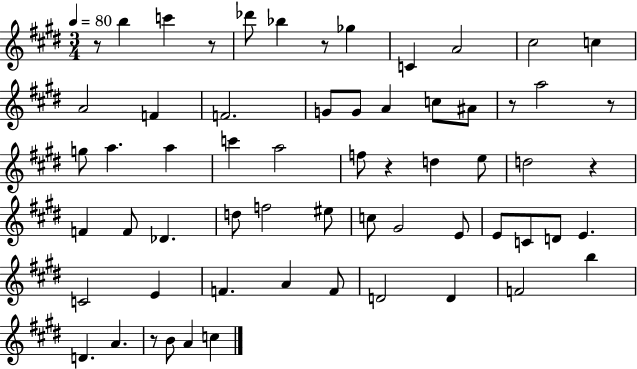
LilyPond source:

{
  \clef treble
  \numericTimeSignature
  \time 3/4
  \key e \major
  \tempo 4 = 80
  r8 b''4 c'''4 r8 | des'''8 bes''4 r8 ges''4 | c'4 a'2 | cis''2 c''4 | \break a'2 f'4 | f'2. | g'8 g'8 a'4 c''8 ais'8 | r8 a''2 r8 | \break g''8 a''4. a''4 | c'''4 a''2 | f''8 r4 d''4 e''8 | d''2 r4 | \break f'4 f'8 des'4. | d''8 f''2 eis''8 | c''8 gis'2 e'8 | e'8 c'8 d'8 e'4. | \break c'2 e'4 | f'4. a'4 f'8 | d'2 d'4 | f'2 b''4 | \break d'4. a'4. | r8 b'8 a'4 c''4 | \bar "|."
}